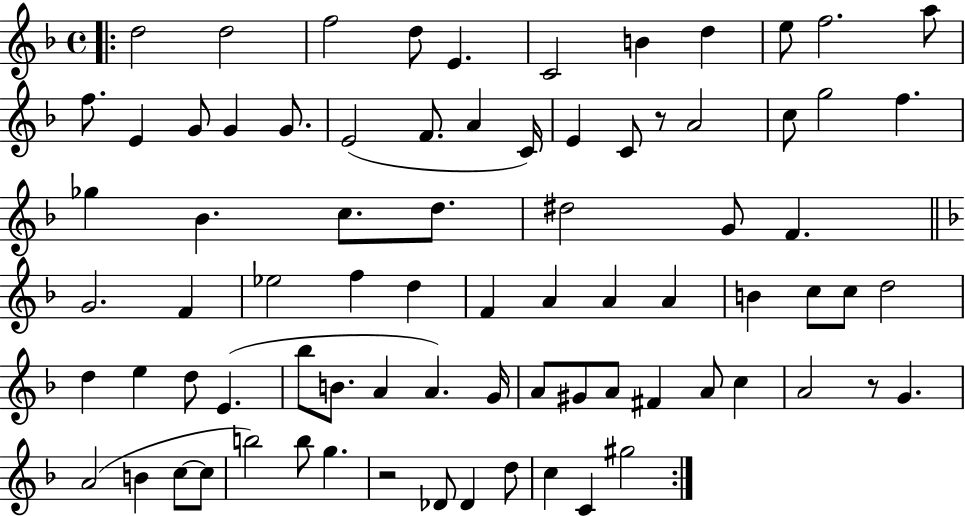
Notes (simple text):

D5/h D5/h F5/h D5/e E4/q. C4/h B4/q D5/q E5/e F5/h. A5/e F5/e. E4/q G4/e G4/q G4/e. E4/h F4/e. A4/q C4/s E4/q C4/e R/e A4/h C5/e G5/h F5/q. Gb5/q Bb4/q. C5/e. D5/e. D#5/h G4/e F4/q. G4/h. F4/q Eb5/h F5/q D5/q F4/q A4/q A4/q A4/q B4/q C5/e C5/e D5/h D5/q E5/q D5/e E4/q. Bb5/e B4/e. A4/q A4/q. G4/s A4/e G#4/e A4/e F#4/q A4/e C5/q A4/h R/e G4/q. A4/h B4/q C5/e C5/e B5/h B5/e G5/q. R/h Db4/e Db4/q D5/e C5/q C4/q G#5/h